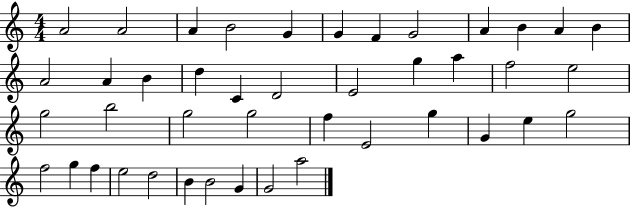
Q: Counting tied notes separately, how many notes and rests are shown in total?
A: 43